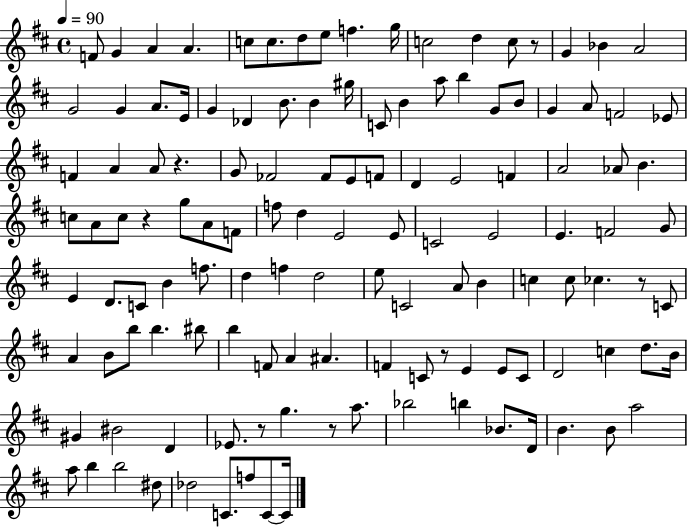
X:1
T:
M:C
L:1/8
Q:1/4=90
K:D
=F G2 A2 A3 | =c =c3/2 d e =f3 g/2 | =c4 d2 =c z | G2 _B2 A4 |
G4 G2 A3/2 E/2 | G2 _D2 B3/2 B2 ^g/2 | =C B2 a b2 G B | G2 A =F4 _E |
=F2 A2 A z3 | G _F4 _F E =F | D2 E4 =F2 | A4 _A B3 |
=c A =c z2 g A =F | =f d2 E4 E | =C4 E4 | E3 =F4 G |
E2 D3/2 =C B2 =f3/2 | d2 =f2 d4 | e =C4 A B2 | =c2 =c _c3 z =C |
A2 B b b3 ^b | b2 =F A2 ^A3 | =F2 =C z E2 E =C | D4 =c2 d3/2 B/2 |
^G2 ^B4 D2 | _E3/2 z g3 z a3/2 | _b4 =b2 _B3/2 D/2 | B3 B a4 |
a b2 b4 ^d | _d4 =C3/2 =f =C- =C/2 |]